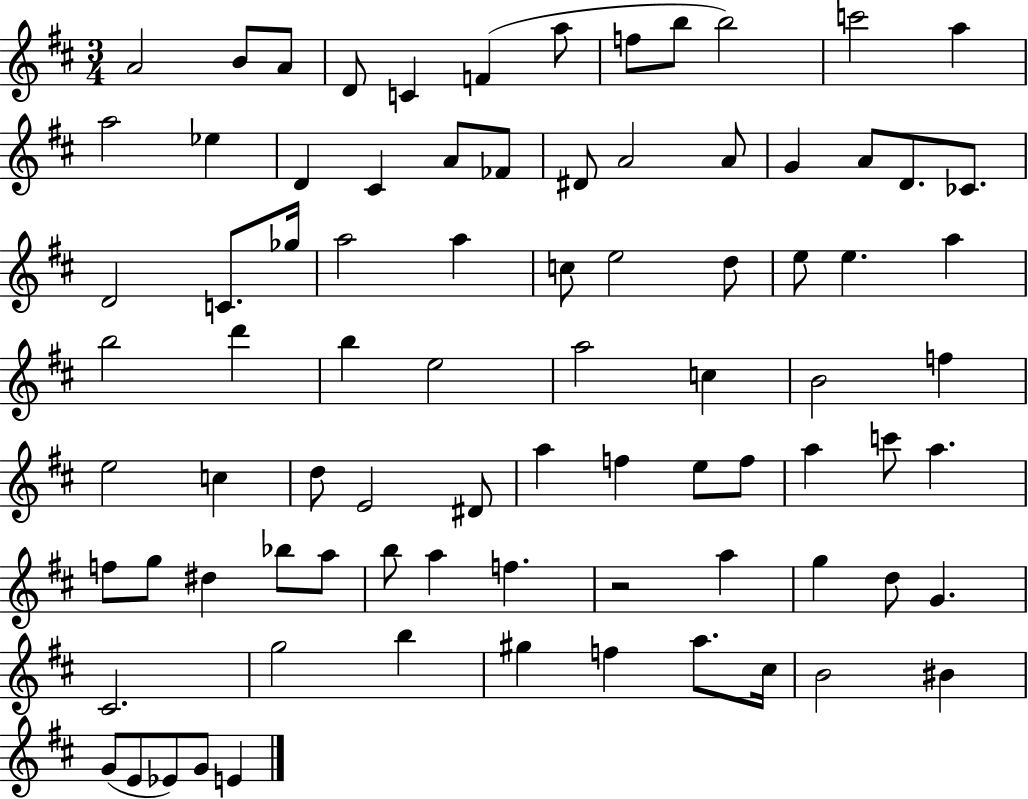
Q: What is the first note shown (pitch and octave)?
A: A4